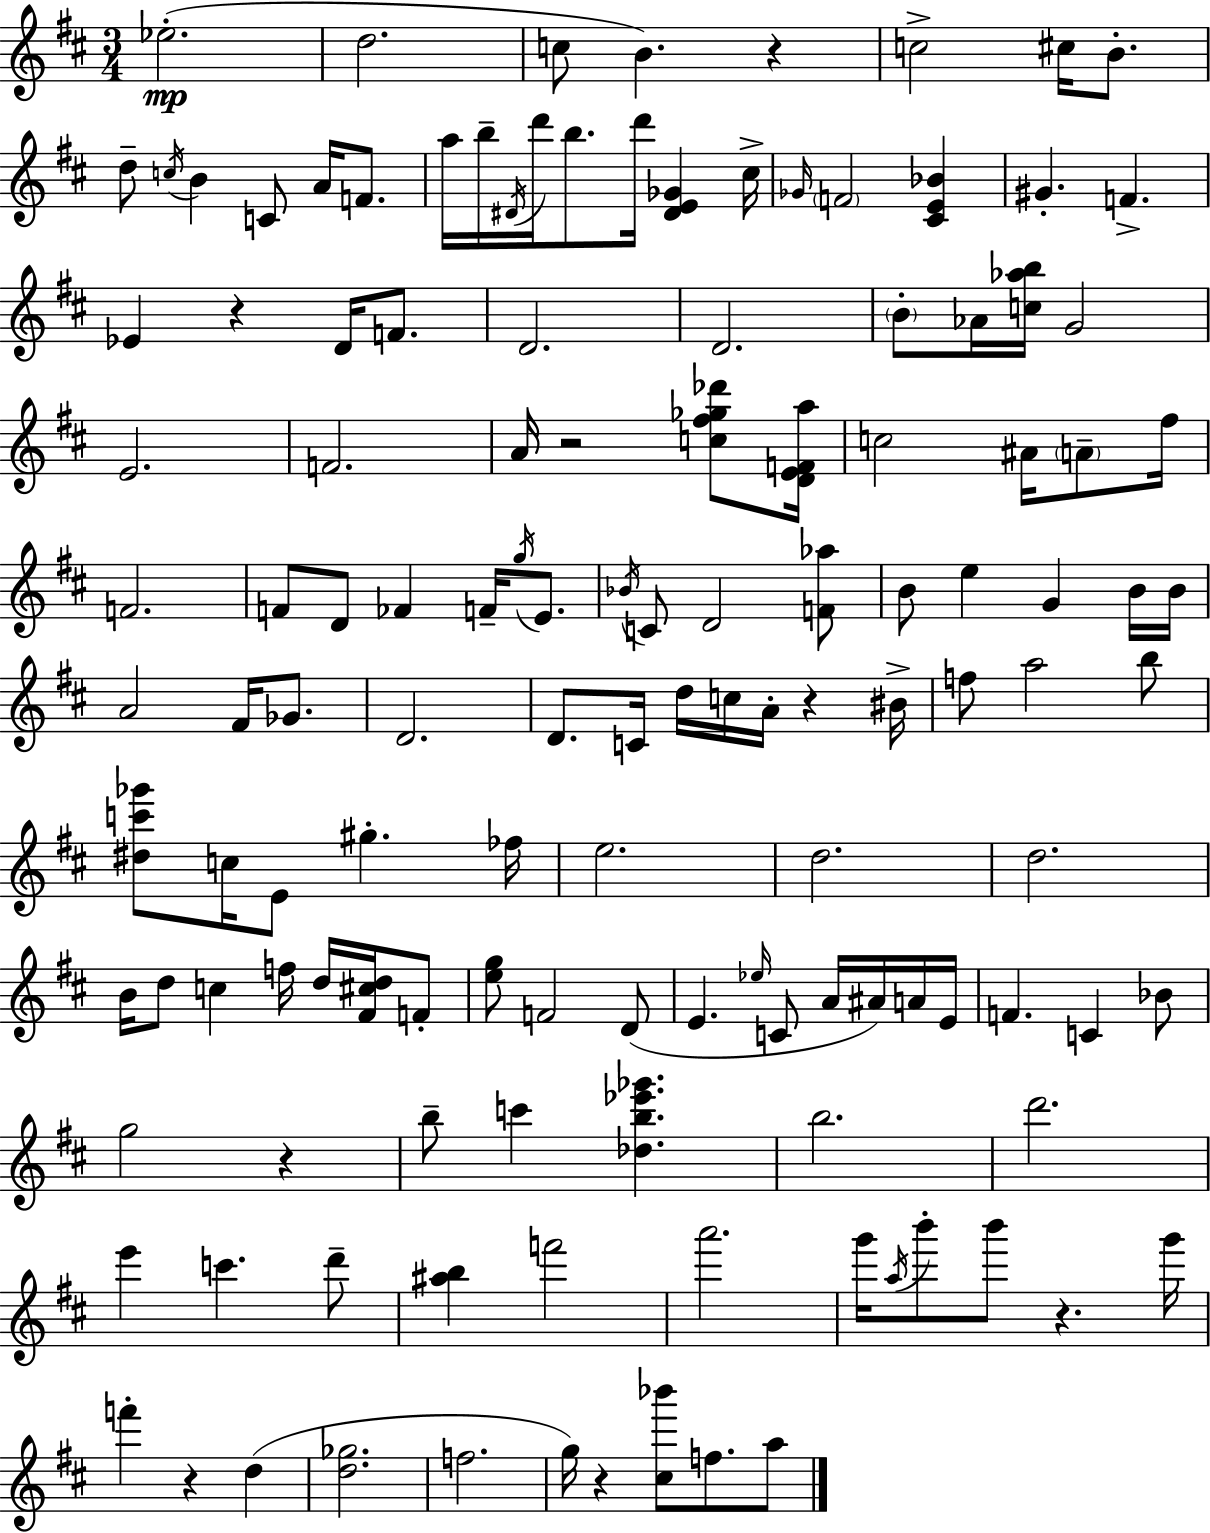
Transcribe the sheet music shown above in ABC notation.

X:1
T:
M:3/4
L:1/8
K:D
(!mp!._e6 | d6 | =c B3) z2 | !accent!=c4 ^c/2 .B3/2 |
!tenuto!d {/=c/2} B2 =C A/2 =F3/2 | a/2 !tenuto!b/2 {/^D/2} =d'/2 b3/2 =d'/2 [^DE_G]2 !accent!c/2 | {_G/2} =F4 [CE_B]2 | .^G3 !accent!=F3 |
_E2 z2 D/2 =F3/2 | D6 | D6 | .B _A/2 [=c_ab]/2 G4 |
E6 | =F6 | A/2 z4 [=cf_g_d'] [=DE=Fa]/2 | =c4 ^A/2 !tenuto!=A f/2 |
=F6 | =F D _F2 !tenuto!=F/2 {/g/2} E3/2 | {/_B/2} =C D4 [=F_a] | B e2 G2 B/2 B/2 |
A4 F/2 _G3/2 | D6 | D3/2 =C/2 d/2 =c/2 .A/2 z2 !accent!^B/2 | =f a4 b |
[^d=c'_g'] =c/2 E .^g3 _f/2 | e6 | d6 | d6 |
B/2 d =c2 =f/2 d/2 [^F^cd]/2 .=F | [eg] =F4 (D | E3 {_e/2} =C A/2 ^A/2) =A/2 =E/2 | =F3 =C2 _B |
g4 z2 | !tenuto!b =c'2 [_db_e'_g']3 | b6 | d'6 |
e'2 =c'3 !tenuto!d' | [^ab]2 =f'4 | a'6 | g'/2 {/a/2} .b' b' z3 g'/2 |
.=f'2 z2 (d2 | [d_g]6 | =f6 | g/2) z2 [c_b'] =f3/2 a |]